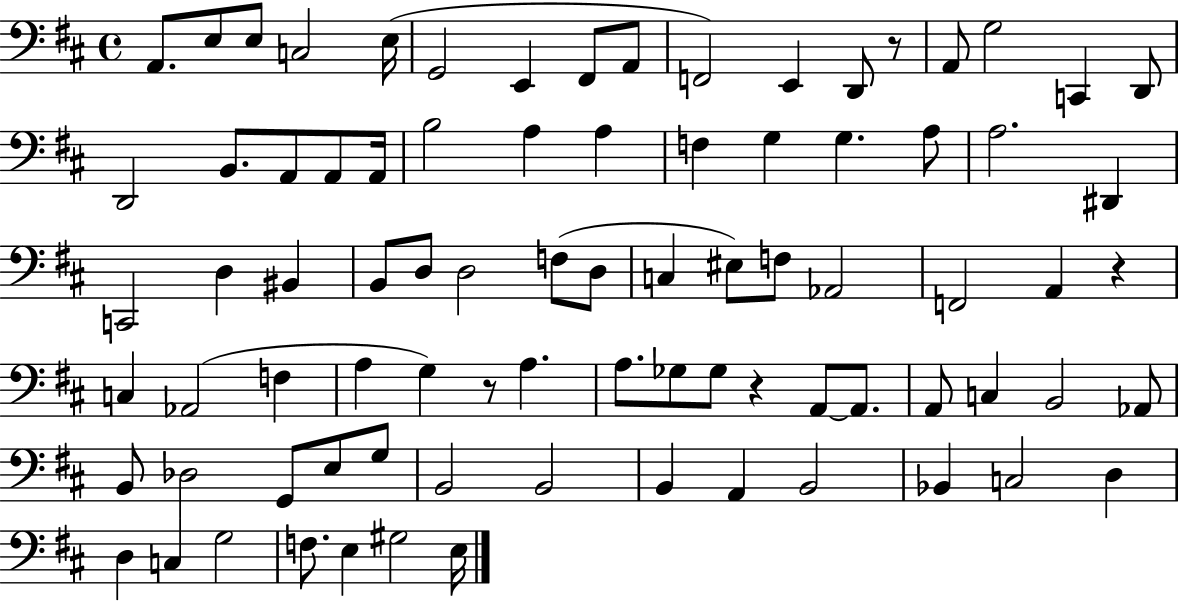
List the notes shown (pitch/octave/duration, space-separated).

A2/e. E3/e E3/e C3/h E3/s G2/h E2/q F#2/e A2/e F2/h E2/q D2/e R/e A2/e G3/h C2/q D2/e D2/h B2/e. A2/e A2/e A2/s B3/h A3/q A3/q F3/q G3/q G3/q. A3/e A3/h. D#2/q C2/h D3/q B#2/q B2/e D3/e D3/h F3/e D3/e C3/q E#3/e F3/e Ab2/h F2/h A2/q R/q C3/q Ab2/h F3/q A3/q G3/q R/e A3/q. A3/e. Gb3/e Gb3/e R/q A2/e A2/e. A2/e C3/q B2/h Ab2/e B2/e Db3/h G2/e E3/e G3/e B2/h B2/h B2/q A2/q B2/h Bb2/q C3/h D3/q D3/q C3/q G3/h F3/e. E3/q G#3/h E3/s